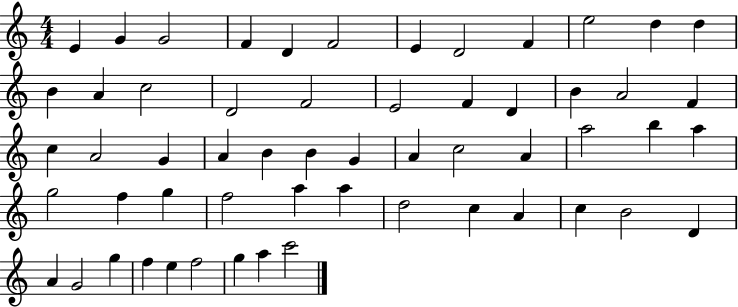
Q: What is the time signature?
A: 4/4